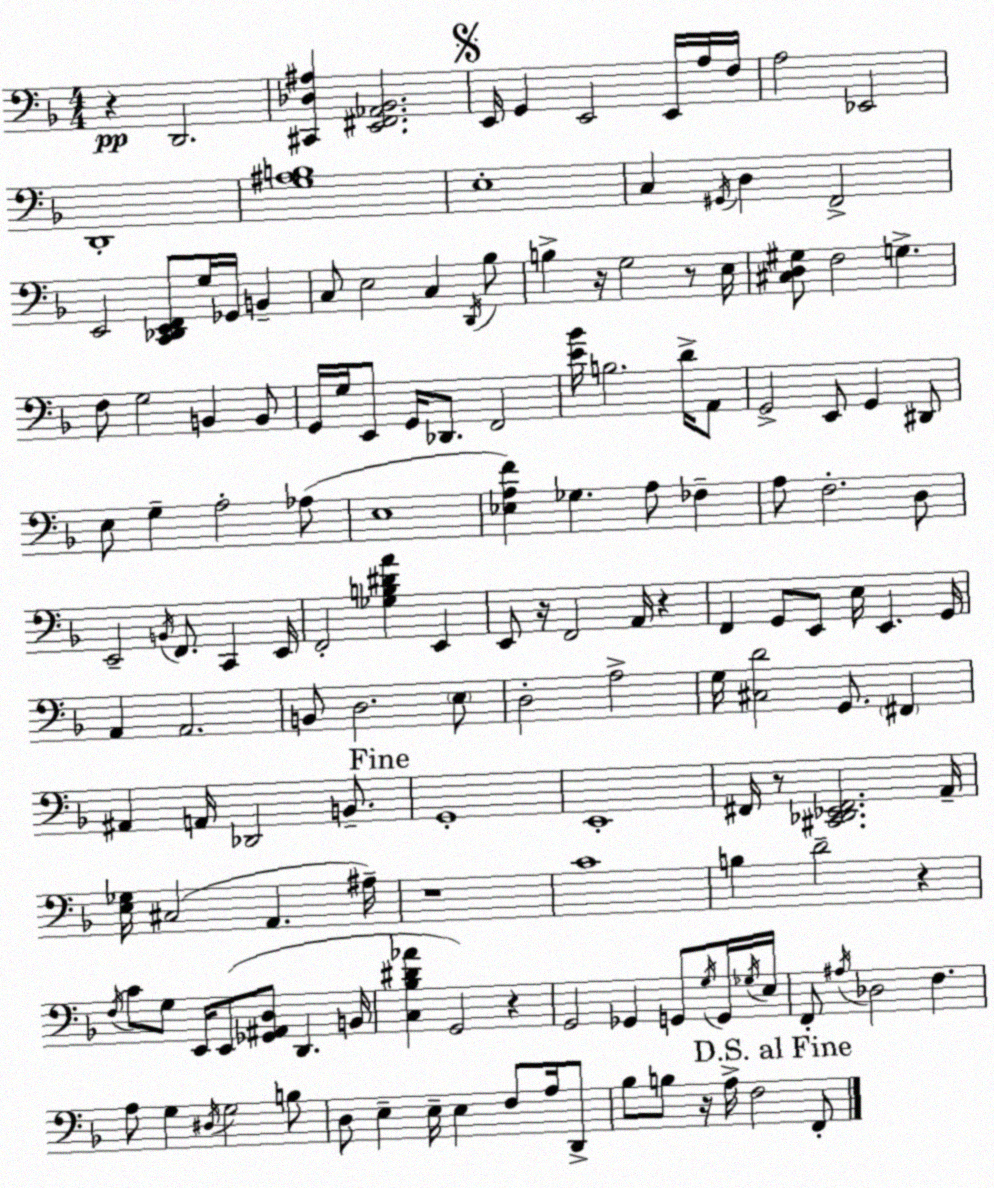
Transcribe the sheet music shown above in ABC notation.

X:1
T:
M:4/4
L:1/8
K:F clef=bass
!pp!z2 D,,6 | [^C,,_D,^A,]2 [E,,^F,,_A,,B,,]6 !segno!| E,,/2 G,,2 E,,4 E,,/2 A,/2 F,/2 | A,4 _E,,4 |
.D,,8 | [G,^A,=B,]8 | .E,8 | C,2 {/^G,,/2} D,2 !accent!F,,4 |
E,,4 [C,,_D,,E,,F,,] G,/2 _G,,/2 !tenuto!=B,,2 | C, E,4 C,2 {/D,,/2} B, | !accent!=B,2 z/2 G,4 z E,/2 | [^C,D,^G,] F,4 !accent!=G,3 |
F, G,4 =B,,2 =B,, | G,,/2 G,/2 E,, G,,/2 _D,,3/2 F,,4 | [EB]/2 =B,6 !accent!D/2 A,, | !accent!G,,4 E,, G,,2 ^D,, |
E, !tenuto!G,2 .A,4 (_A, | E,8 | [_E,A,F]2) _G,3 A, !tenuto!_F,2 | A, .F,6 D, |
!tenuto!E,,4 {/=B,,/2} F,,3/2 C,,2 E,,/2 | .F,,4 [_G,=B,^DA]2 E,,2 | E,, z/2 F,,4 A,,/2 z2 | F,,2 G,, E,, E,/2 E,,3 G,,/2 |
A,,2 A,,6 | =B,, D,6 E, | .D,4 !accent!A,4 | G,/2 [^C,D]4 G,,3/2 ^F,,2 |
^A,,2 =A,,/2 _D,,4 !tenuto!=B,,3/2 "^Fine"| .G,,8 | .E,,8 | ^F,,/2 z [^C,,_D,,_E,,^F,,]6 !tenuto!A,,/2 |
[E,_G,]/2 (^C,4 A,,3 !tenuto!^A,/2) | z8 | C8 | =B,2 !tenuto!D4 z2 |
{/F,/2} C G, E,,/2 (E,, [_G,,^A,,D,] D,,3 =B,,/2 | [C,B,^D_A]2 G,,4) z2 | G,,4 _G,,2 =G,, {/=G,/2} =G,,/2 {/_G,/2} E,/2 | .F,, {/^A,/2} _D,4 F,3 |
A, G,2 {/^D,/2} G,4 =B, | D, !tenuto!E,2 !tenuto!E,/2 E,2 F, A,/2 !accent!D,, | B, =B, z/2 !accent!A,/2 F,4 .F,, "^D.S. al Fine"|]